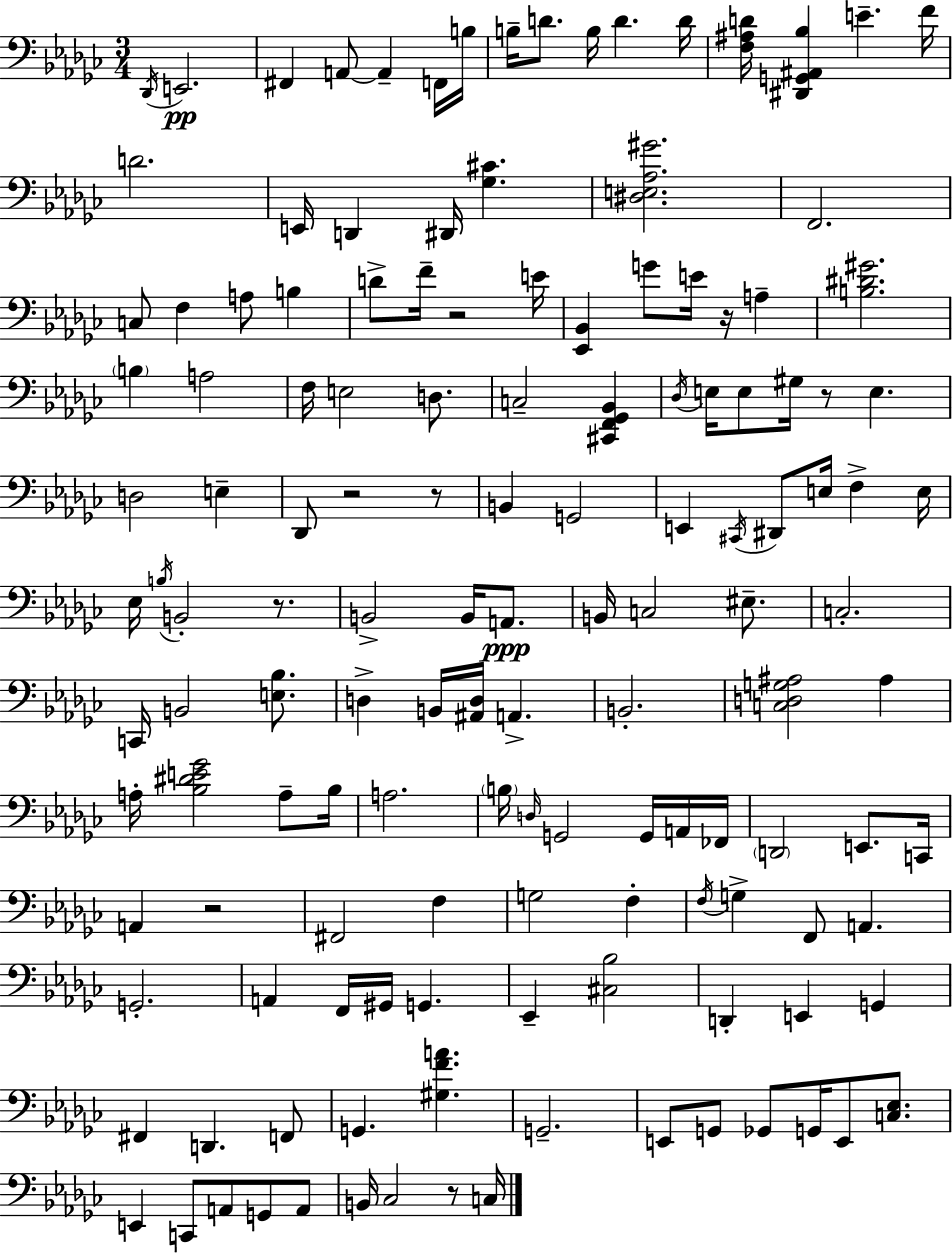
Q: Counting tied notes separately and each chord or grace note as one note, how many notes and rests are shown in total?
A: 139